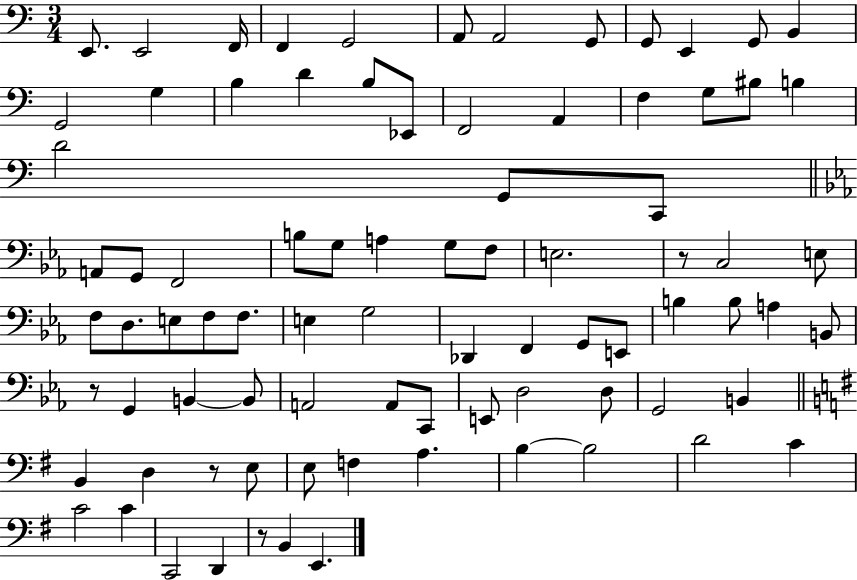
{
  \clef bass
  \numericTimeSignature
  \time 3/4
  \key c \major
  e,8. e,2 f,16 | f,4 g,2 | a,8 a,2 g,8 | g,8 e,4 g,8 b,4 | \break g,2 g4 | b4 d'4 b8 ees,8 | f,2 a,4 | f4 g8 bis8 b4 | \break d'2 g,8 c,8 | \bar "||" \break \key c \minor a,8 g,8 f,2 | b8 g8 a4 g8 f8 | e2. | r8 c2 e8 | \break f8 d8. e8 f8 f8. | e4 g2 | des,4 f,4 g,8 e,8 | b4 b8 a4 b,8 | \break r8 g,4 b,4~ b,8 | a,2 a,8 c,8 | e,8 d2 d8 | g,2 b,4 | \break \bar "||" \break \key g \major b,4 d4 r8 e8 | e8 f4 a4. | b4~ b2 | d'2 c'4 | \break c'2 c'4 | c,2 d,4 | r8 b,4 e,4. | \bar "|."
}